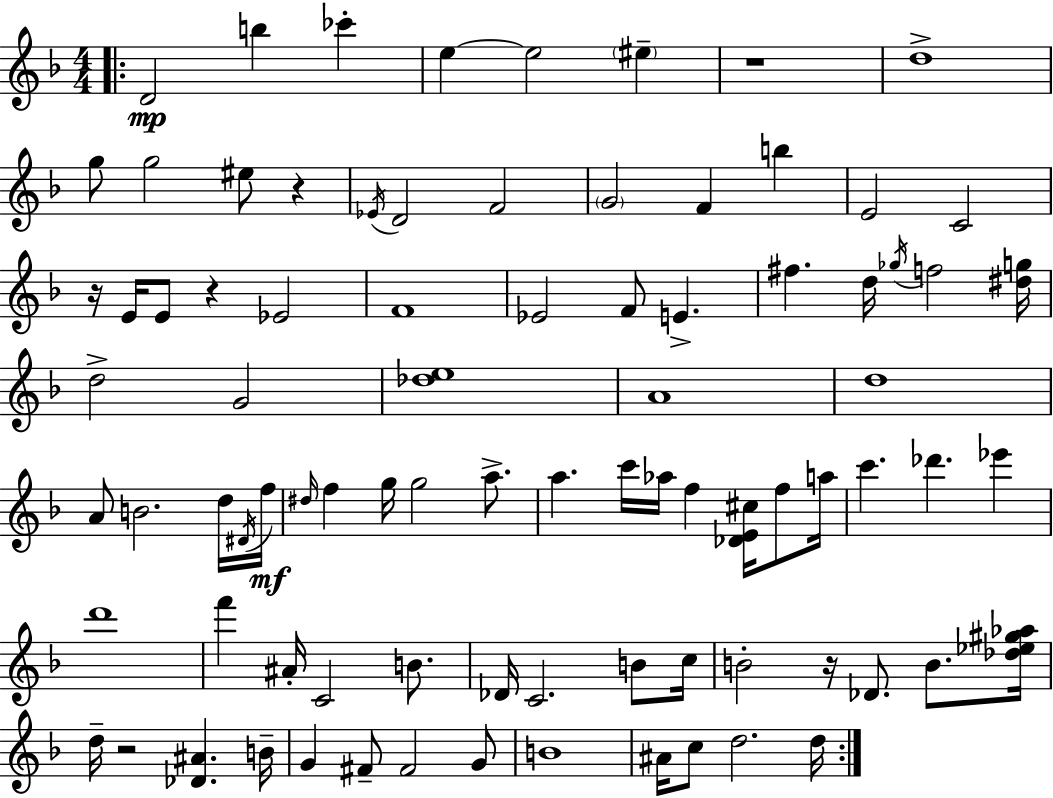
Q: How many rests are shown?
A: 6